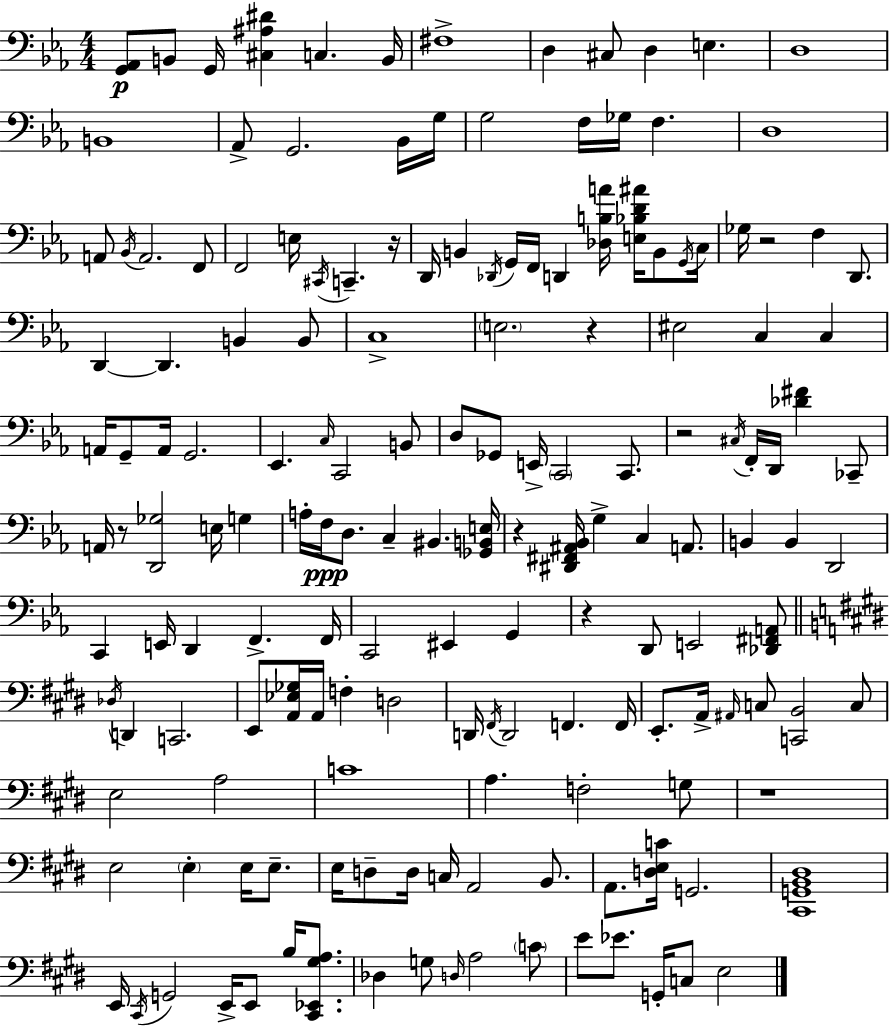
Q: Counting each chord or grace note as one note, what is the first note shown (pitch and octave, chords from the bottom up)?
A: [G2,Ab2]